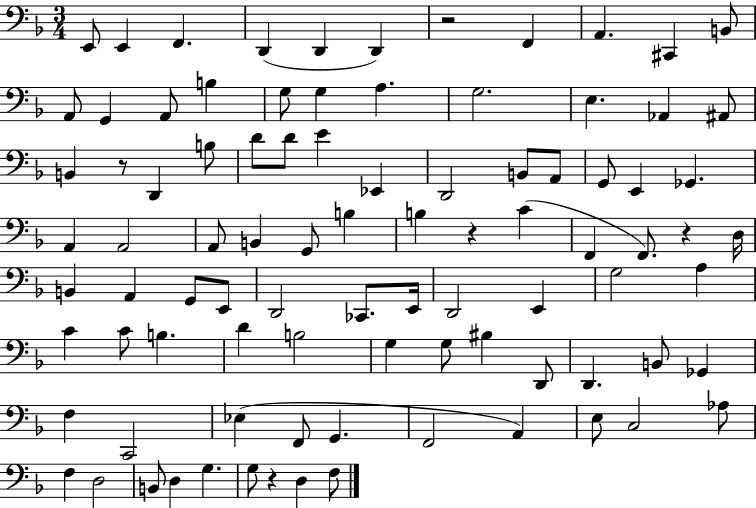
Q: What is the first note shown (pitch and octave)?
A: E2